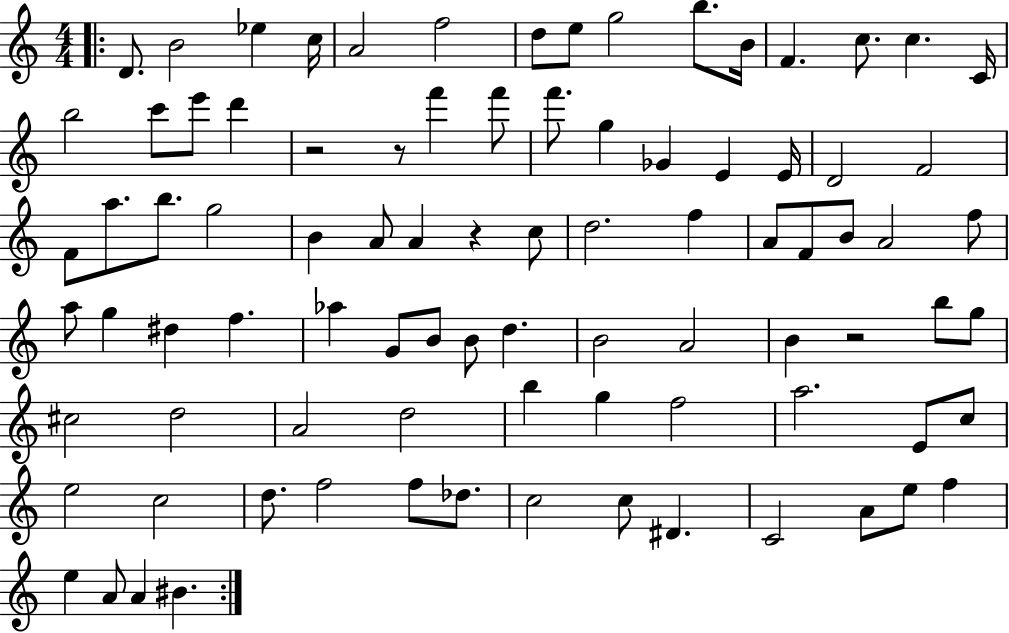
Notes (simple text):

D4/e. B4/h Eb5/q C5/s A4/h F5/h D5/e E5/e G5/h B5/e. B4/s F4/q. C5/e. C5/q. C4/s B5/h C6/e E6/e D6/q R/h R/e F6/q F6/e F6/e. G5/q Gb4/q E4/q E4/s D4/h F4/h F4/e A5/e. B5/e. G5/h B4/q A4/e A4/q R/q C5/e D5/h. F5/q A4/e F4/e B4/e A4/h F5/e A5/e G5/q D#5/q F5/q. Ab5/q G4/e B4/e B4/e D5/q. B4/h A4/h B4/q R/h B5/e G5/e C#5/h D5/h A4/h D5/h B5/q G5/q F5/h A5/h. E4/e C5/e E5/h C5/h D5/e. F5/h F5/e Db5/e. C5/h C5/e D#4/q. C4/h A4/e E5/e F5/q E5/q A4/e A4/q B#4/q.